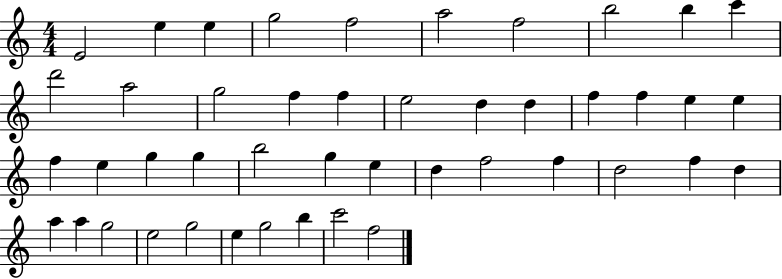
{
  \clef treble
  \numericTimeSignature
  \time 4/4
  \key c \major
  e'2 e''4 e''4 | g''2 f''2 | a''2 f''2 | b''2 b''4 c'''4 | \break d'''2 a''2 | g''2 f''4 f''4 | e''2 d''4 d''4 | f''4 f''4 e''4 e''4 | \break f''4 e''4 g''4 g''4 | b''2 g''4 e''4 | d''4 f''2 f''4 | d''2 f''4 d''4 | \break a''4 a''4 g''2 | e''2 g''2 | e''4 g''2 b''4 | c'''2 f''2 | \break \bar "|."
}